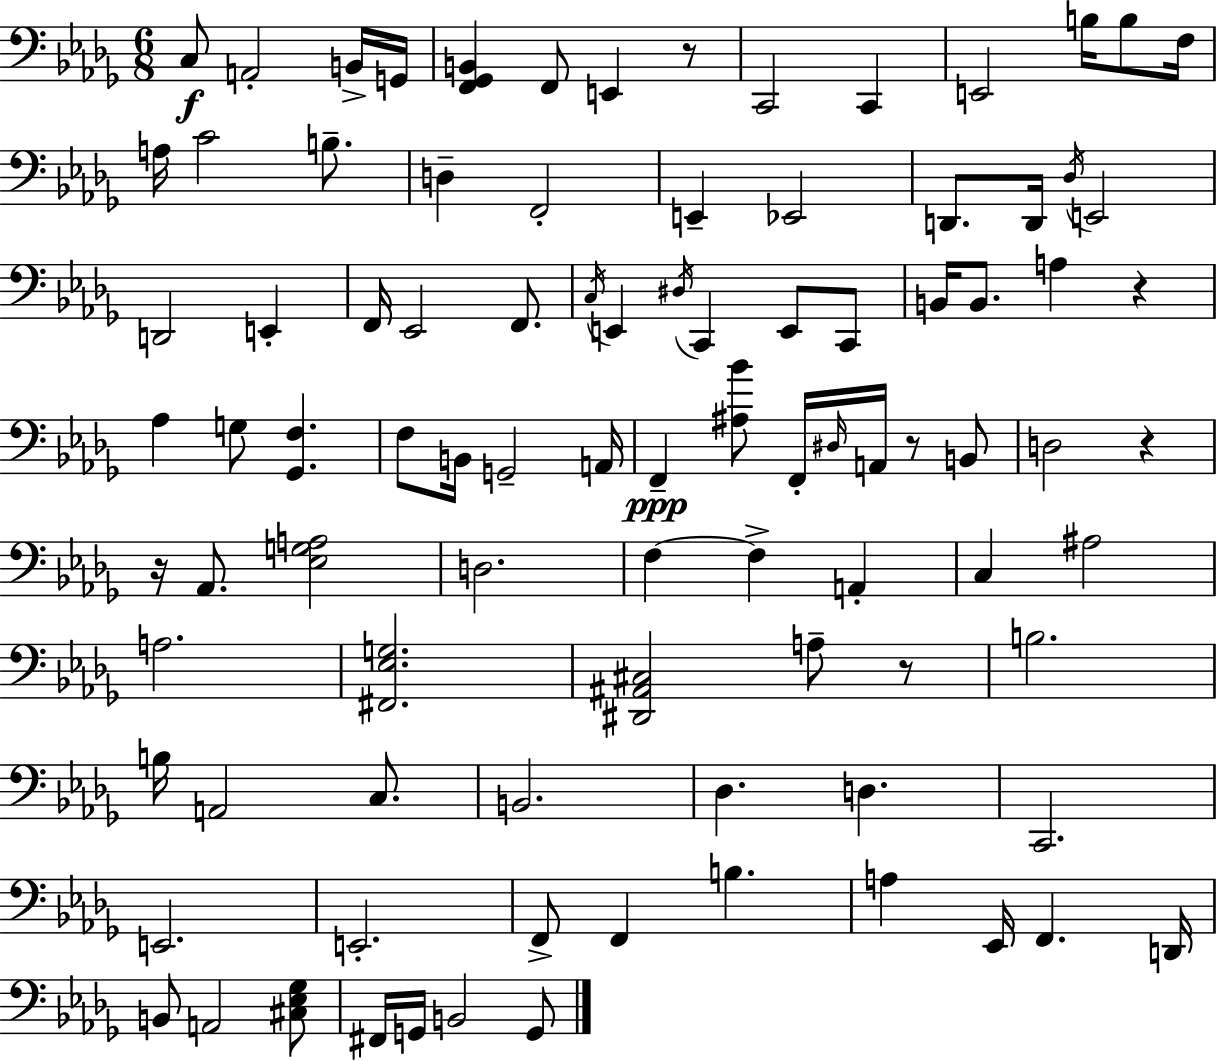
{
  \clef bass
  \numericTimeSignature
  \time 6/8
  \key bes \minor
  c8\f a,2-. b,16-> g,16 | <f, ges, b,>4 f,8 e,4 r8 | c,2 c,4 | e,2 b16 b8 f16 | \break a16 c'2 b8.-- | d4-- f,2-. | e,4-- ees,2 | d,8. d,16 \acciaccatura { des16 } e,2 | \break d,2 e,4-. | f,16 ees,2 f,8. | \acciaccatura { c16 } e,4 \acciaccatura { dis16 } c,4 e,8 c,8 | b,16 b,8. a4 r4 | \break aes4 g8 <ges, f>4. | f8 b,16 g,2-- a,16 | f,4--\ppp <ais bes'>8 f,16-. \grace { dis16 } a,16 r8 b,8 | d2 r4 | \break r16 aes,8. <ees g a>2 | d2. | f4~ f4-> a,4-. | c4 ais2 | \break a2. | <fis, ees g>2. | <dis, ais, cis>2 a8-- r8 | b2. | \break b16 a,2 c8. | b,2. | des4. d4. | c,2. | \break e,2. | e,2.-. | f,8-> f,4 b4. | a4 ees,16 f,4. d,16 | \break b,8 a,2 <cis ees ges>8 | fis,16 g,16 b,2 g,8 | \bar "|."
}